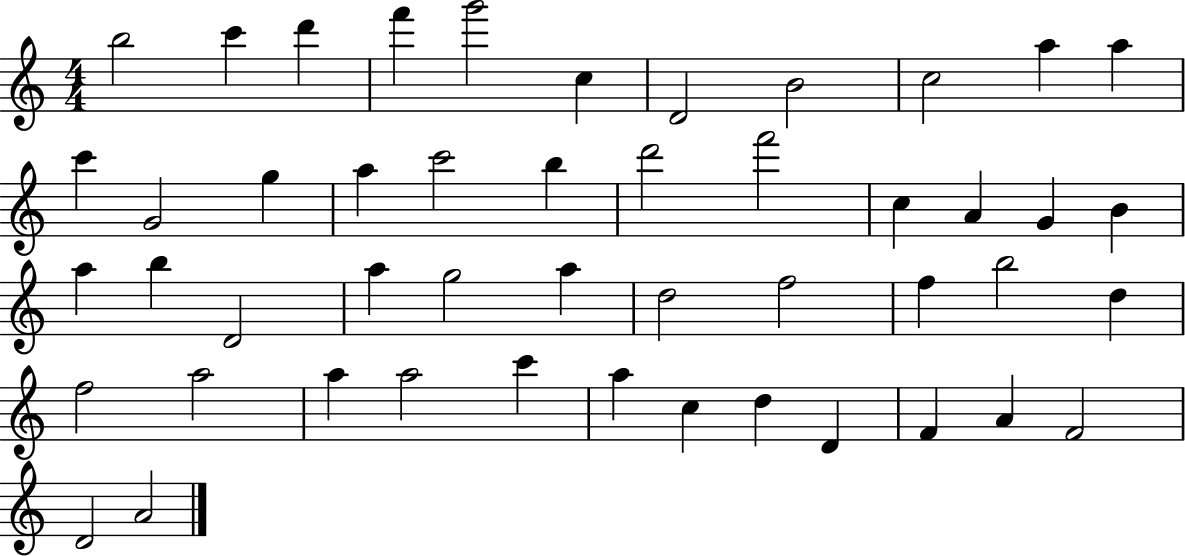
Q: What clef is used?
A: treble